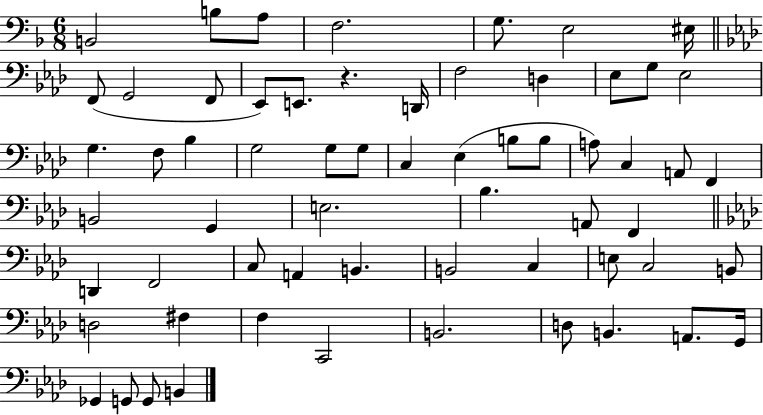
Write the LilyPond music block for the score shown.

{
  \clef bass
  \numericTimeSignature
  \time 6/8
  \key f \major
  b,2 b8 a8 | f2. | g8. e2 eis16 | \bar "||" \break \key f \minor f,8( g,2 f,8 | ees,8) e,8. r4. d,16 | f2 d4 | ees8 g8 ees2 | \break g4. f8 bes4 | g2 g8 g8 | c4 ees4( b8 b8 | a8) c4 a,8 f,4 | \break b,2 g,4 | e2. | bes4. a,8 f,4 | \bar "||" \break \key f \minor d,4 f,2 | c8 a,4 b,4. | b,2 c4 | e8 c2 b,8 | \break d2 fis4 | f4 c,2 | b,2. | d8 b,4. a,8. g,16 | \break ges,4 g,8 g,8 b,4 | \bar "|."
}